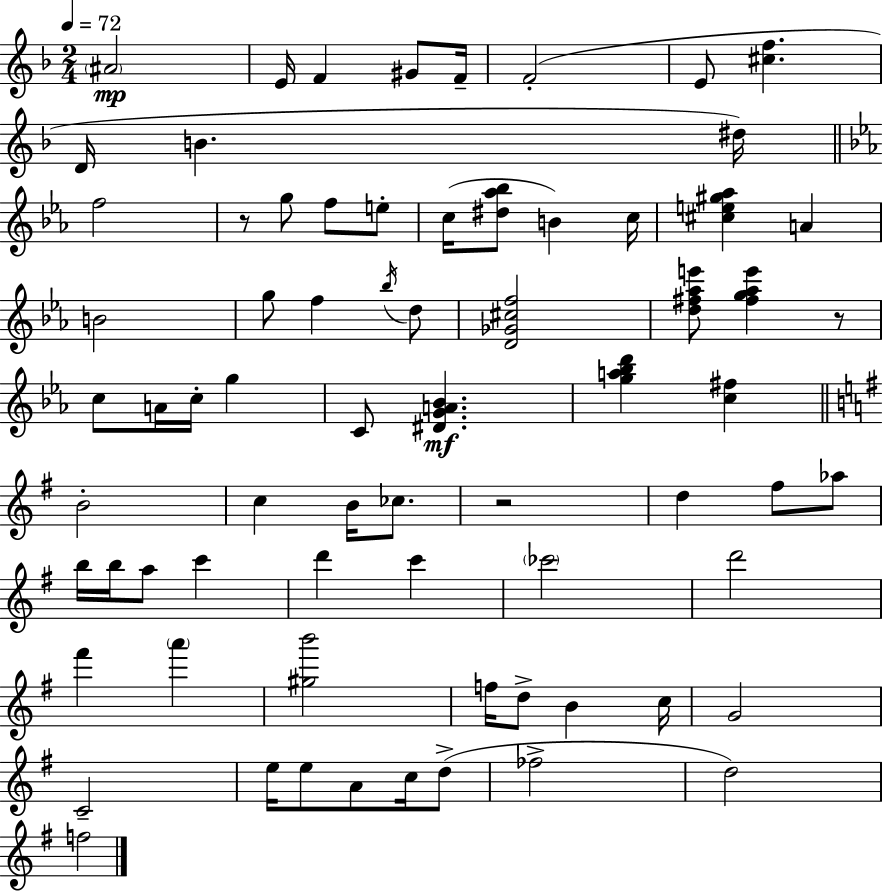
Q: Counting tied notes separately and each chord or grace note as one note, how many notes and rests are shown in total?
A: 72